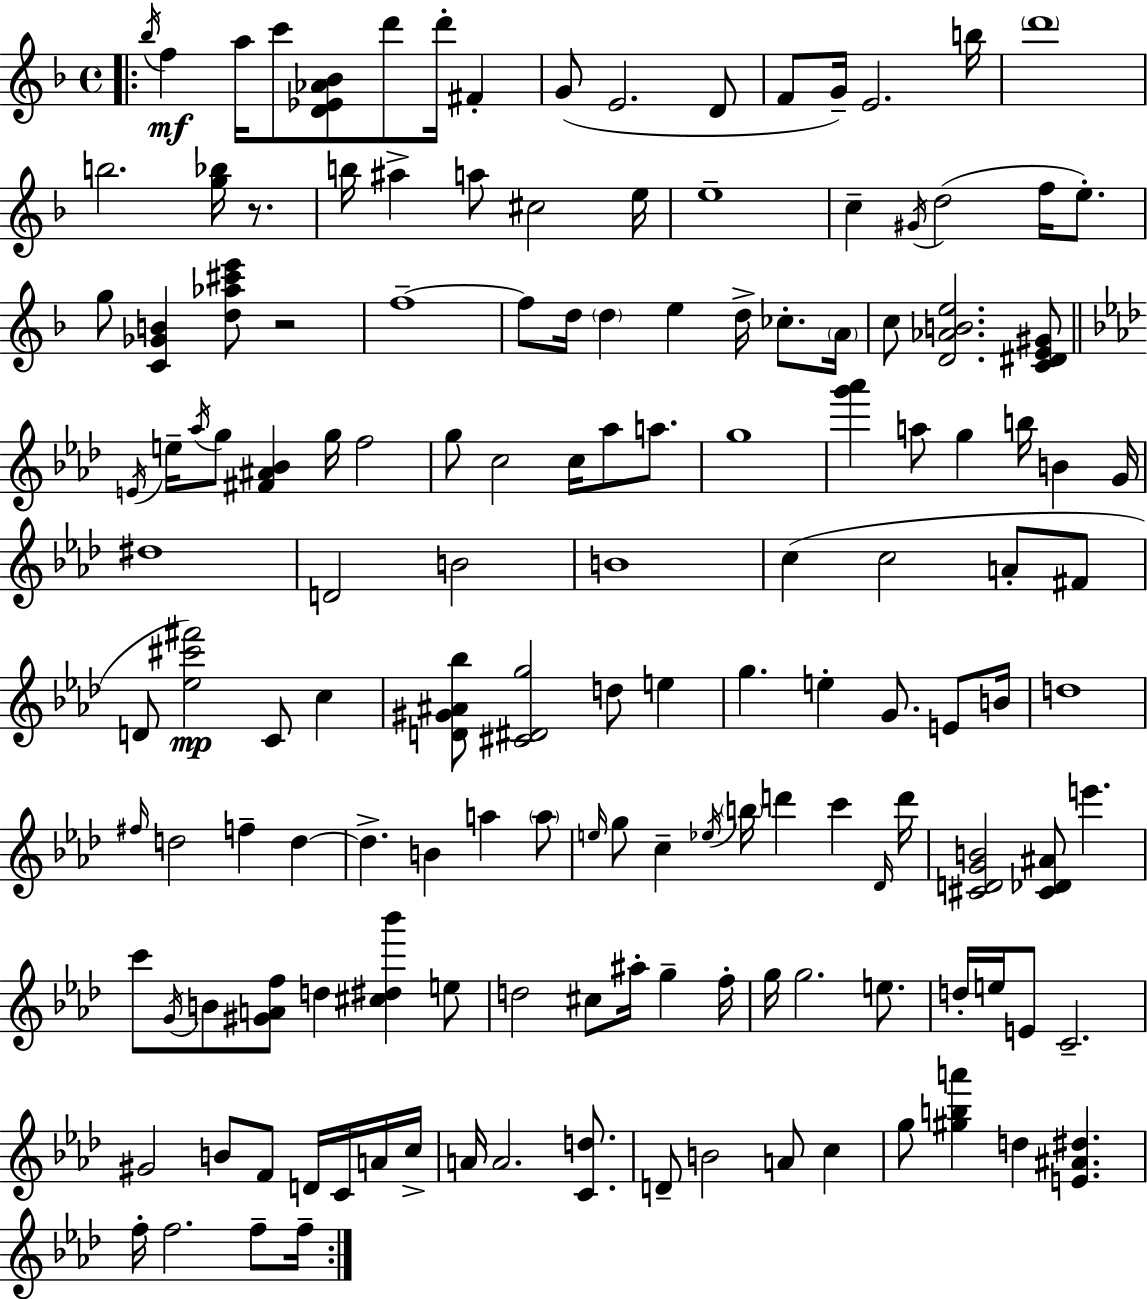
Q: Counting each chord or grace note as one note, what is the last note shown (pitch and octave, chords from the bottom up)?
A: F5